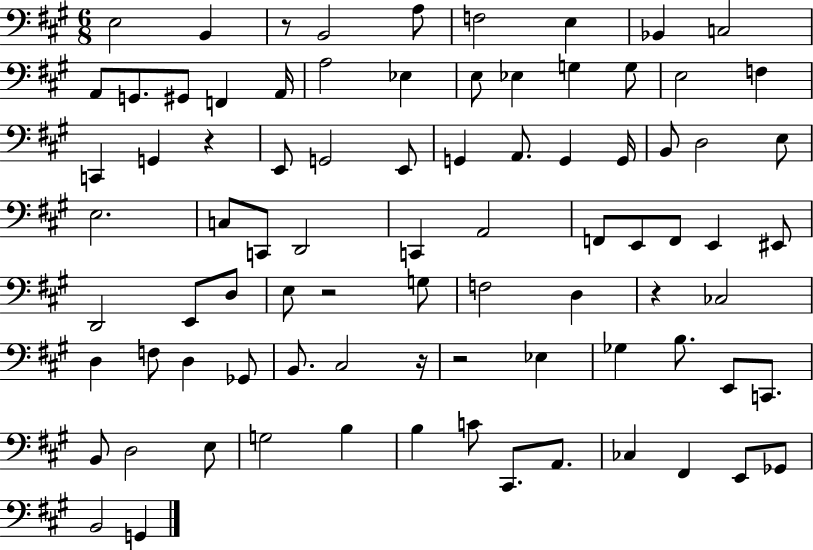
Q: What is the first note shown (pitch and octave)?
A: E3